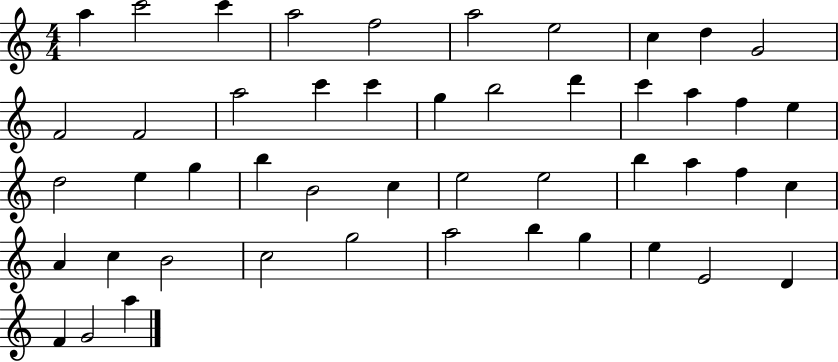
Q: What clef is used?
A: treble